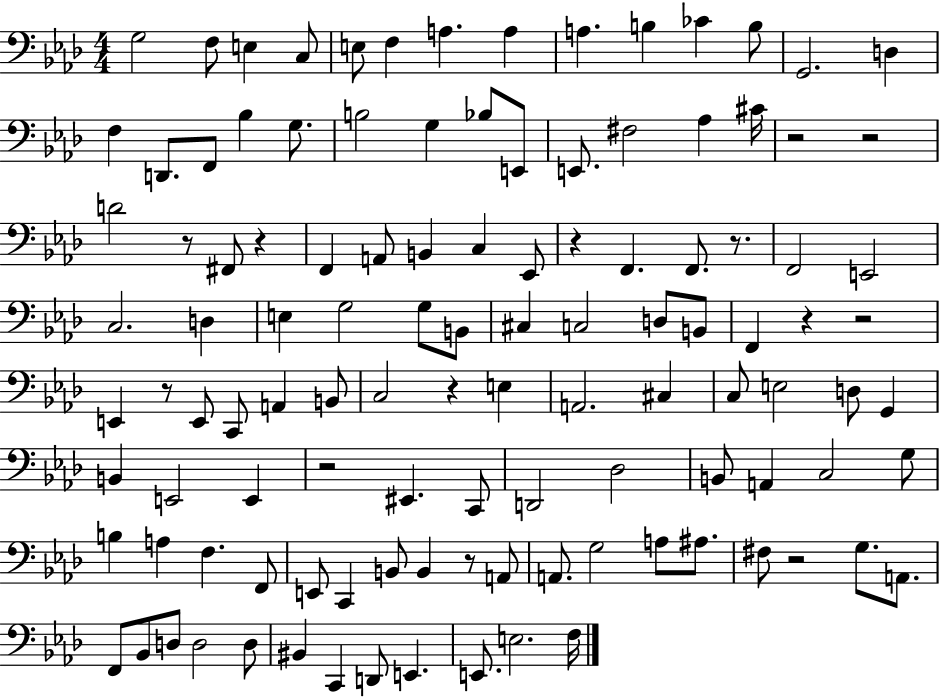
X:1
T:
M:4/4
L:1/8
K:Ab clef=bass
G,4 F, =E,2 C, | =E, F,2 =A,3 =A,2 | =A,3 =B,2 _C2 =B, | G,,6 =D,2 |
F,2 =D,,3/2 F,, B,2 G,3/2 | =B,4 G,2 _B, =E,, | =E,,3/2 ^F,4 A,2 ^C/2 | z4 z4 |
=D4 z ^F,, z2 | F,,2 =A,, =B,,2 C,2 E,, | z2 F,,3 F,,3/2 z3/2 | F,,4 =E,,4 |
C,6 =D,2 | =E,2 G,4 G, =B,, | ^C,2 =C,4 =D, =B,, | F,,2 z2 z4 |
=E,,2 z =E,, C,, =A,,2 =B,, | C,4 z2 =E,2 | =A,,6 ^C,2 | C, =E,4 =D, G,,2 |
=B,,2 =E,,4 =E,,2 | z4 ^E,,3 C,, | =D,,4 _D,4 | =B,, =A,,2 C,4 G, |
=B,2 =A,2 F,3 F,, | =E,, C,,2 =B,, =B,,2 z =A,, | =A,,3/2 G,4 =A, ^A,3/2 | ^F, z4 G,3/2 =A,,3/2 |
F,, B,, =D, =D,4 =D, | ^B,,2 C,,2 =D,, =E,,3 | =E,,3/2 =E,6 F,/2 |]